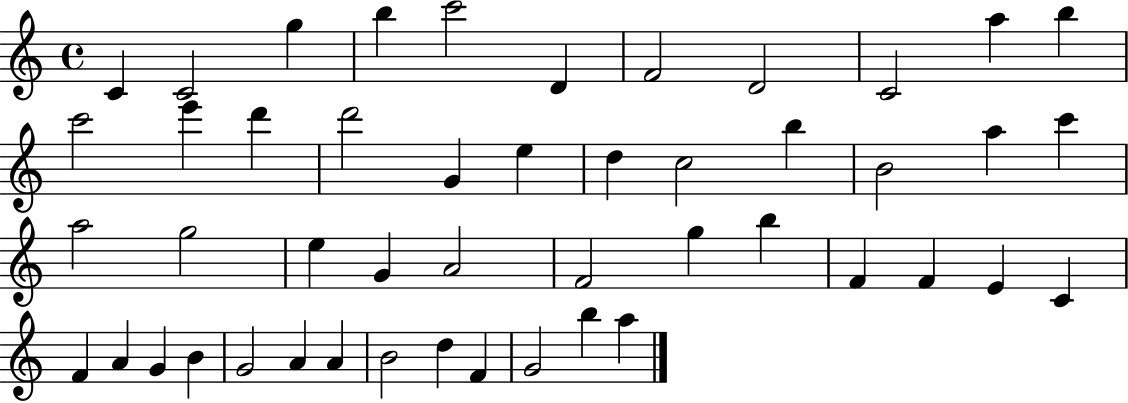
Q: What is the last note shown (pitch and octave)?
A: A5